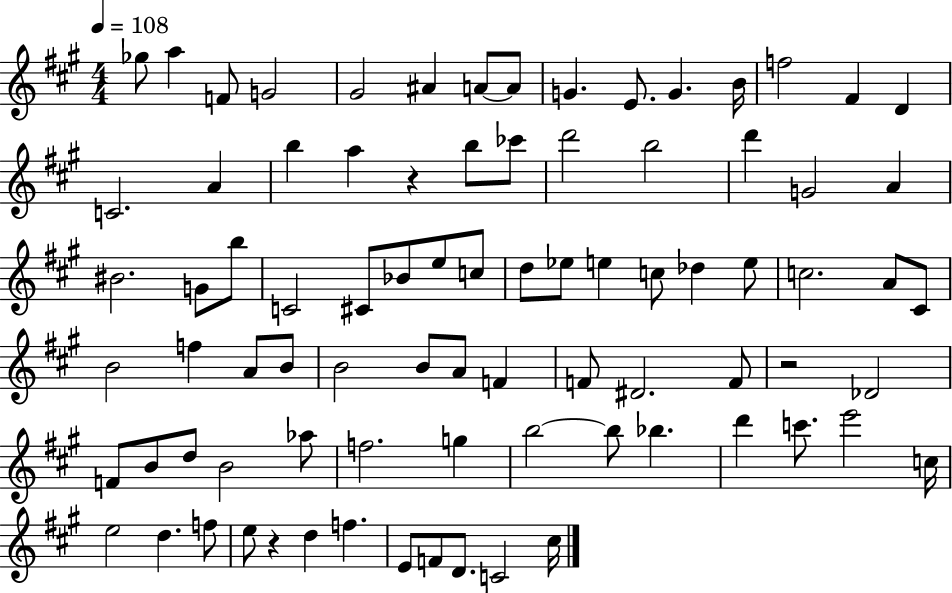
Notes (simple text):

Gb5/e A5/q F4/e G4/h G#4/h A#4/q A4/e A4/e G4/q. E4/e. G4/q. B4/s F5/h F#4/q D4/q C4/h. A4/q B5/q A5/q R/q B5/e Cb6/e D6/h B5/h D6/q G4/h A4/q B#4/h. G4/e B5/e C4/h C#4/e Bb4/e E5/e C5/e D5/e Eb5/e E5/q C5/e Db5/q E5/e C5/h. A4/e C#4/e B4/h F5/q A4/e B4/e B4/h B4/e A4/e F4/q F4/e D#4/h. F4/e R/h Db4/h F4/e B4/e D5/e B4/h Ab5/e F5/h. G5/q B5/h B5/e Bb5/q. D6/q C6/e. E6/h C5/s E5/h D5/q. F5/e E5/e R/q D5/q F5/q. E4/e F4/e D4/e. C4/h C#5/s